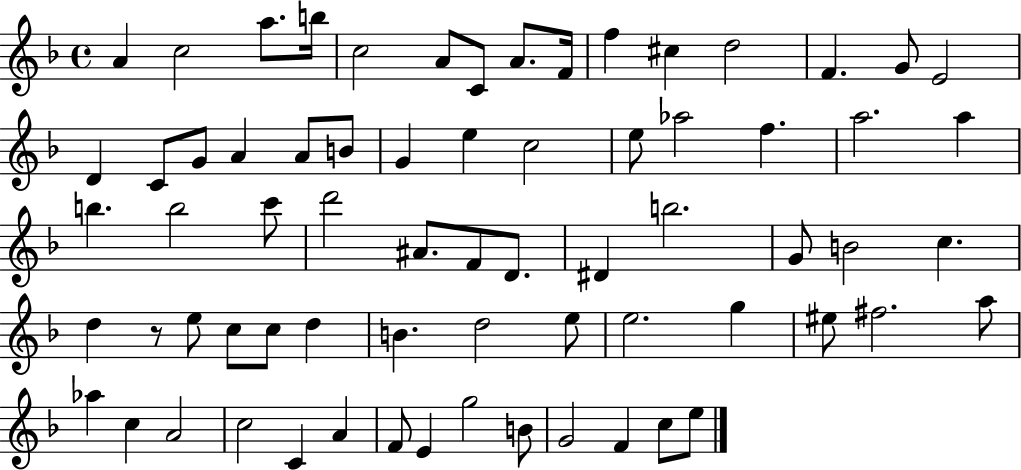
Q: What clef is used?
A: treble